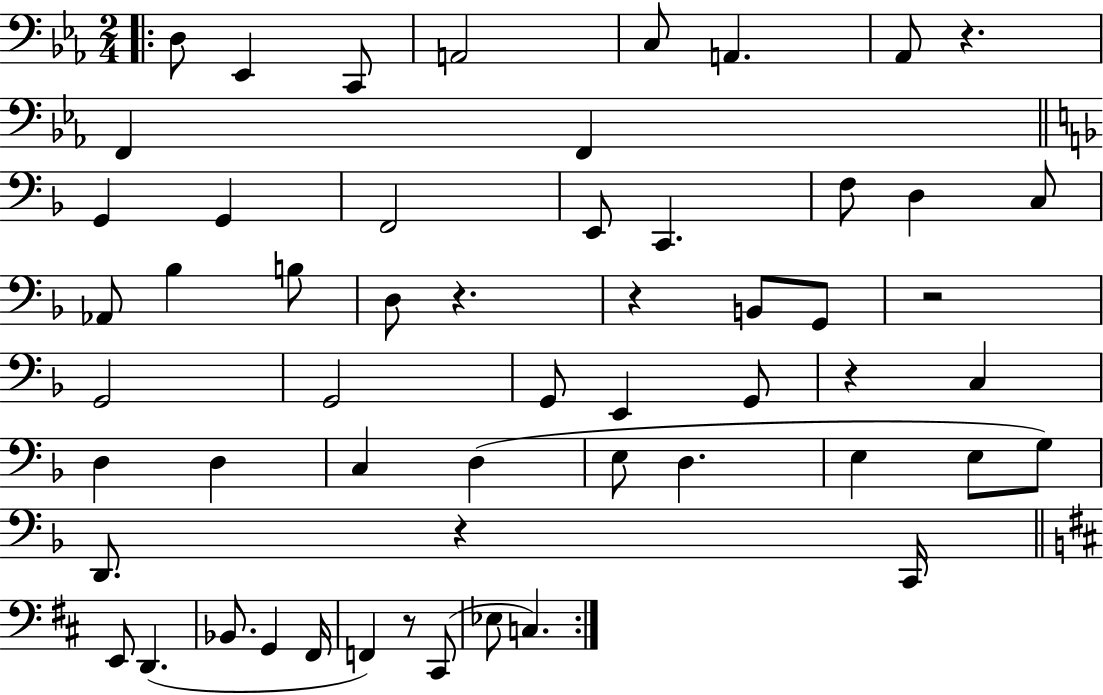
{
  \clef bass
  \numericTimeSignature
  \time 2/4
  \key ees \major
  \repeat volta 2 { \bar ".|:" d8 ees,4 c,8 | a,2 | c8 a,4. | aes,8 r4. | \break f,4 f,4 | \bar "||" \break \key f \major g,4 g,4 | f,2 | e,8 c,4. | f8 d4 c8 | \break aes,8 bes4 b8 | d8 r4. | r4 b,8 g,8 | r2 | \break g,2 | g,2 | g,8 e,4 g,8 | r4 c4 | \break d4 d4 | c4 d4( | e8 d4. | e4 e8 g8) | \break d,8. r4 c,16 | \bar "||" \break \key d \major e,8 d,4.( | bes,8. g,4 fis,16 | f,4) r8 cis,8( | ees8 c4.) | \break }
}